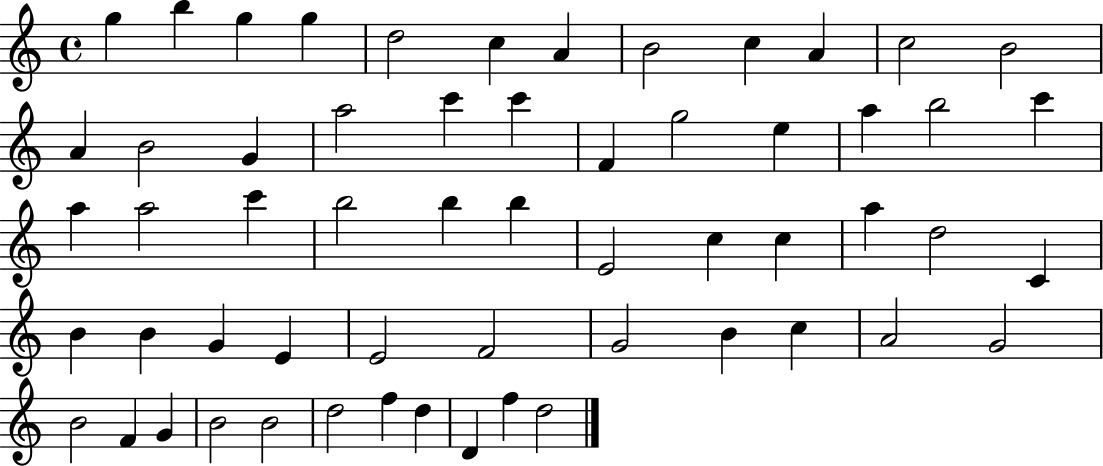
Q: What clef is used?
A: treble